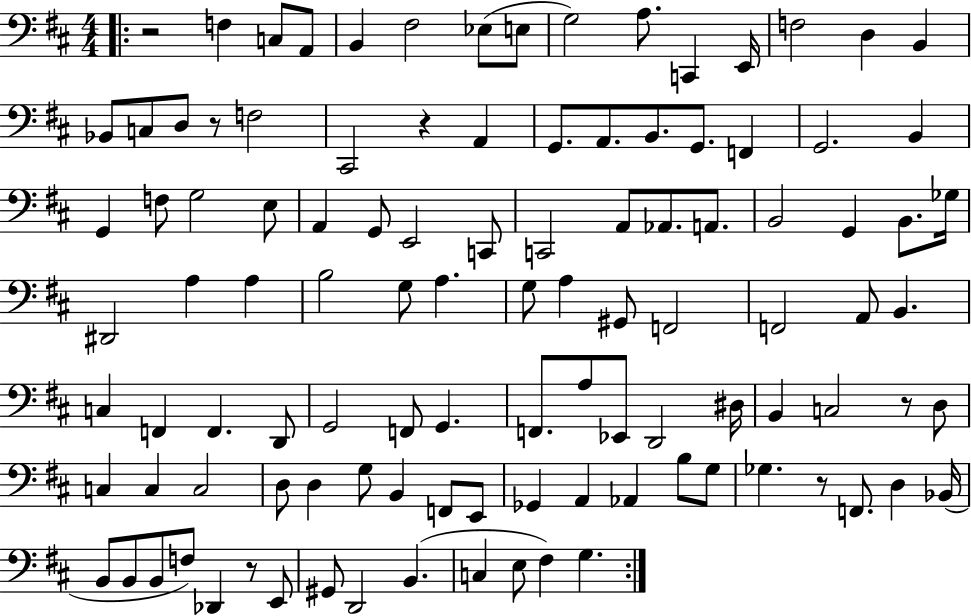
R/h F3/q C3/e A2/e B2/q F#3/h Eb3/e E3/e G3/h A3/e. C2/q E2/s F3/h D3/q B2/q Bb2/e C3/e D3/e R/e F3/h C#2/h R/q A2/q G2/e. A2/e. B2/e. G2/e. F2/q G2/h. B2/q G2/q F3/e G3/h E3/e A2/q G2/e E2/h C2/e C2/h A2/e Ab2/e. A2/e. B2/h G2/q B2/e. Gb3/s D#2/h A3/q A3/q B3/h G3/e A3/q. G3/e A3/q G#2/e F2/h F2/h A2/e B2/q. C3/q F2/q F2/q. D2/e G2/h F2/e G2/q. F2/e. A3/e Eb2/e D2/h D#3/s B2/q C3/h R/e D3/e C3/q C3/q C3/h D3/e D3/q G3/e B2/q F2/e E2/e Gb2/q A2/q Ab2/q B3/e G3/e Gb3/q. R/e F2/e. D3/q Bb2/s B2/e B2/e B2/e F3/e Db2/q R/e E2/e G#2/e D2/h B2/q. C3/q E3/e F#3/q G3/q.